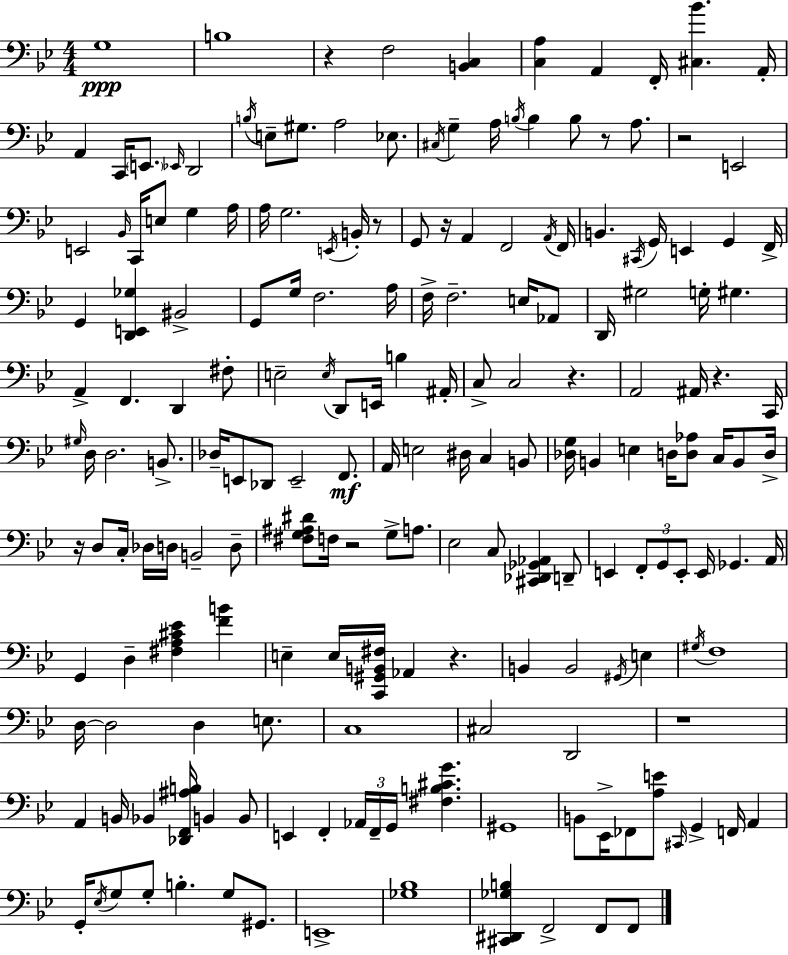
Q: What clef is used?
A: bass